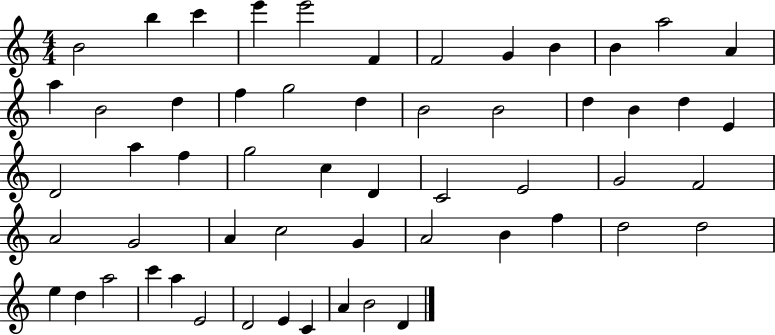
X:1
T:
M:4/4
L:1/8
K:C
B4 b2 c'2 | e'2 e'4 F2 | F4 G2 B2 | B2 a4 A2 |
a2 B4 d2 | f2 g4 d2 | B4 B4 | d2 B2 d2 E2 |
D4 a2 f2 | g4 c2 D2 | C4 E4 | G4 F4 |
A4 G4 | A2 c4 G2 | A4 B2 f2 | d4 d4 |
e2 d2 a4 | c'2 a2 E4 | D4 E2 C2 | A2 B4 D2 |]